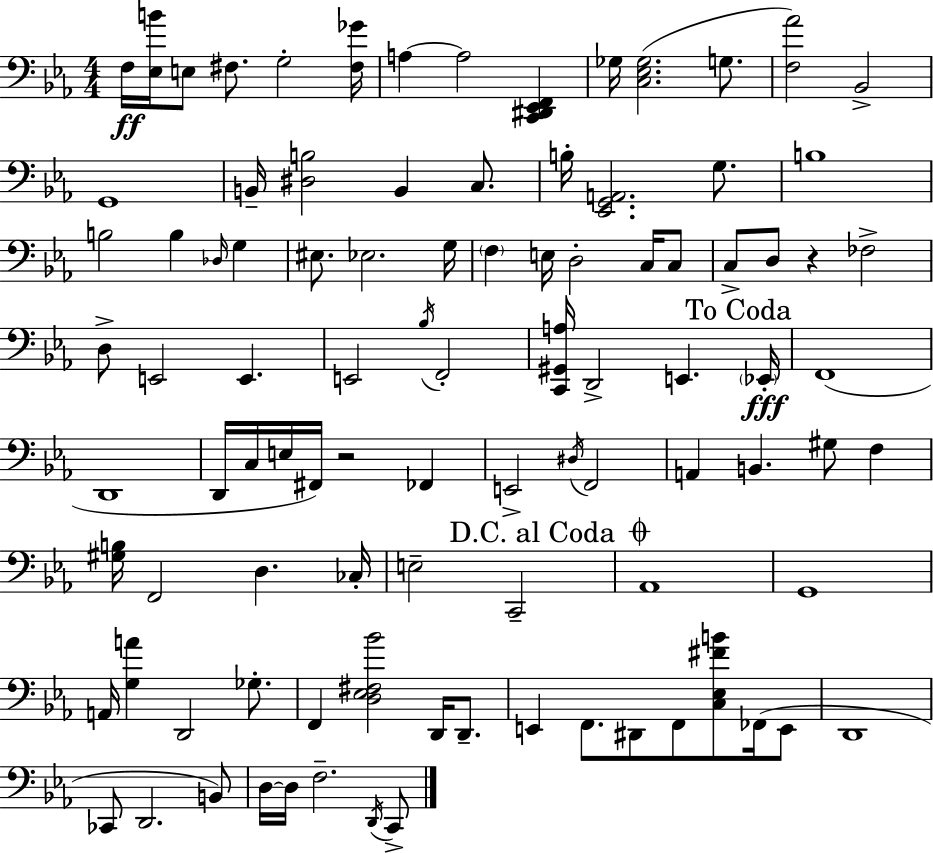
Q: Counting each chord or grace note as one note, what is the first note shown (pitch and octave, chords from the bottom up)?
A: F3